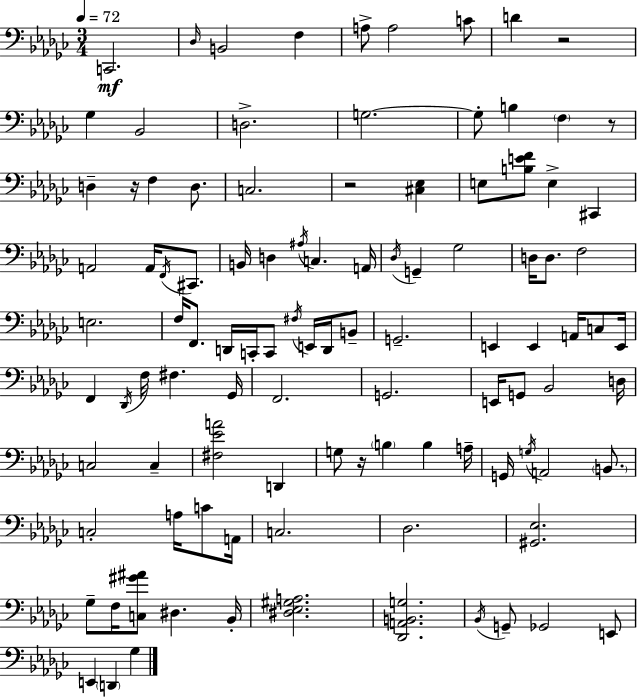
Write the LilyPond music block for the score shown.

{
  \clef bass
  \numericTimeSignature
  \time 3/4
  \key ees \minor
  \tempo 4 = 72
  c,2.\mf | \grace { des16 } b,2 f4 | a8-> a2 c'8 | d'4 r2 | \break ges4 bes,2 | d2.-> | g2.~ | g8-. b4 \parenthesize f4 r8 | \break d4-- r16 f4 d8. | c2. | r2 <cis ees>4 | e8 <b e' f'>8 e4-> cis,4 | \break a,2 a,16 \acciaccatura { f,16 } cis,8. | b,16 d4 \acciaccatura { ais16 } c4. a,16 | \acciaccatura { des16 } g,4-- ges2 | d16 d8. f2 | \break e2. | f16 f,8. d,16 c,16-. c,8 \acciaccatura { fis16 } e,16 d,16 b,8-- | g,2.-- | e,4 e,4 a,16 c8 e,16 | \break f,4 \acciaccatura { des,16 } f16 fis4. ges,16 | f,2. | g,2. | e,16 g,8 bes,2 d16 | \break c2 c4-- | <fis ees' a'>2 d,4 | g8 r16 \parenthesize b4 b4 a16-- | g,16 \acciaccatura { g16 } a,2 \parenthesize b,8. | \break c2-. a16 c'8 a,16 | c2. | des2. | <gis, ees>2. | \break ges8-- f16 <c gis' ais'>8 dis4. bes,16-. | <dis ees gis a>2. | <des, a, b, g>2. | \acciaccatura { bes,16 } g,8-- ges,2 e,8 | \break e,4 \parenthesize d,4 ges4 | \bar "|."
}